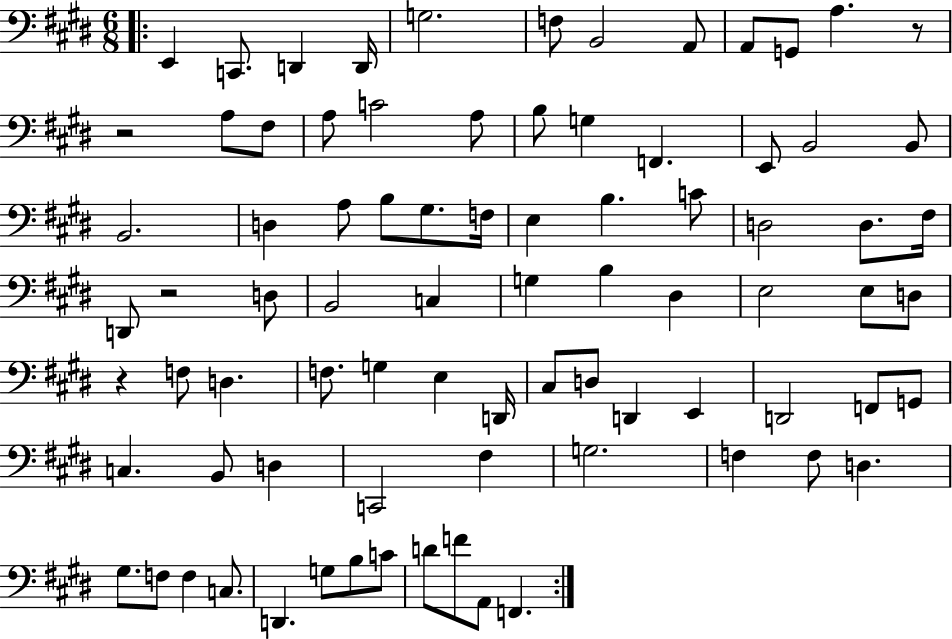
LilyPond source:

{
  \clef bass
  \numericTimeSignature
  \time 6/8
  \key e \major
  \repeat volta 2 { \bar ".|:" e,4 c,8. d,4 d,16 | g2. | f8 b,2 a,8 | a,8 g,8 a4. r8 | \break r2 a8 fis8 | a8 c'2 a8 | b8 g4 f,4. | e,8 b,2 b,8 | \break b,2. | d4 a8 b8 gis8. f16 | e4 b4. c'8 | d2 d8. fis16 | \break d,8 r2 d8 | b,2 c4 | g4 b4 dis4 | e2 e8 d8 | \break r4 f8 d4. | f8. g4 e4 d,16 | cis8 d8 d,4 e,4 | d,2 f,8 g,8 | \break c4. b,8 d4 | c,2 fis4 | g2. | f4 f8 d4. | \break gis8. f8 f4 c8. | d,4. g8 b8 c'8 | d'8 f'8 a,8 f,4. | }
}